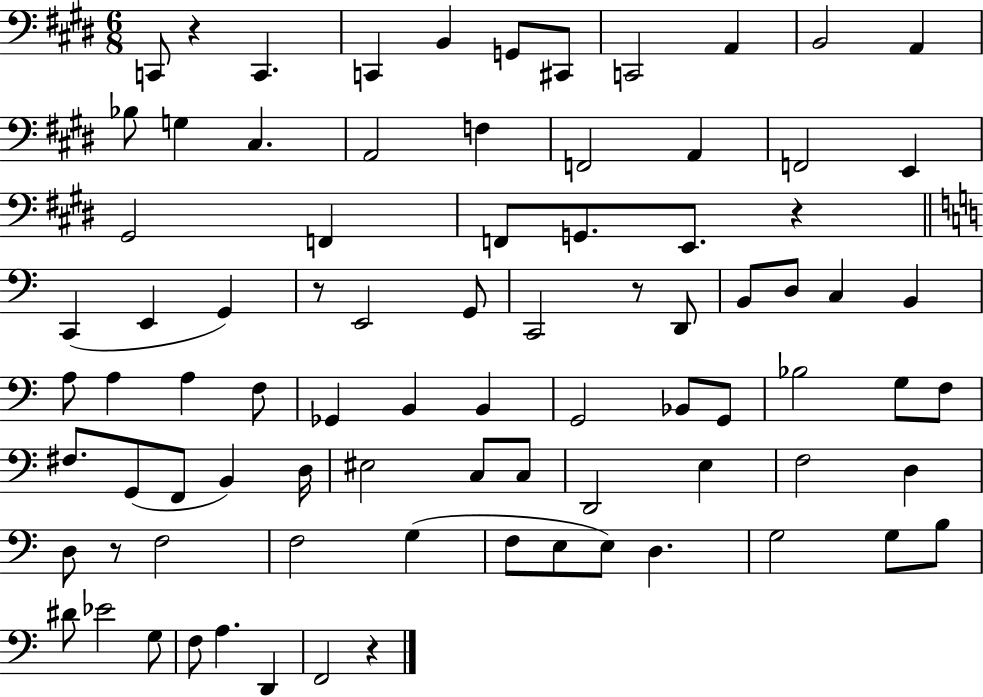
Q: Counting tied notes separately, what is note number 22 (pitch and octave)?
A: F2